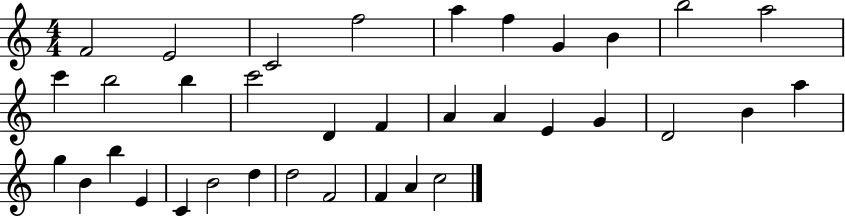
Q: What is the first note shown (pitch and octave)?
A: F4